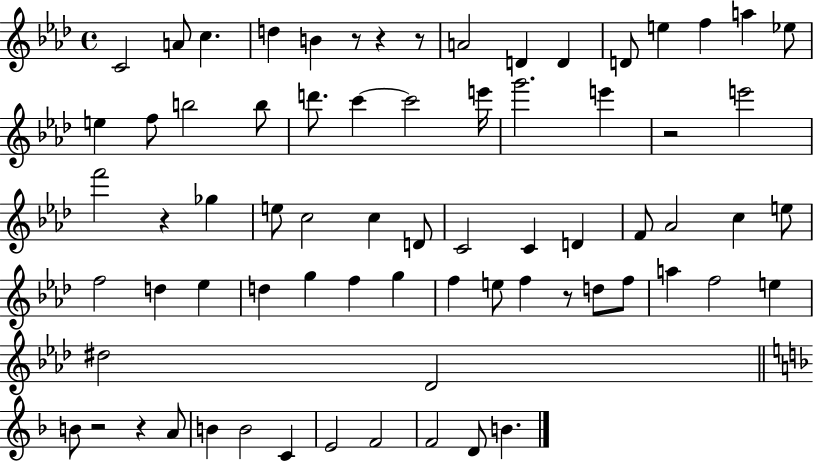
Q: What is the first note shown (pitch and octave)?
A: C4